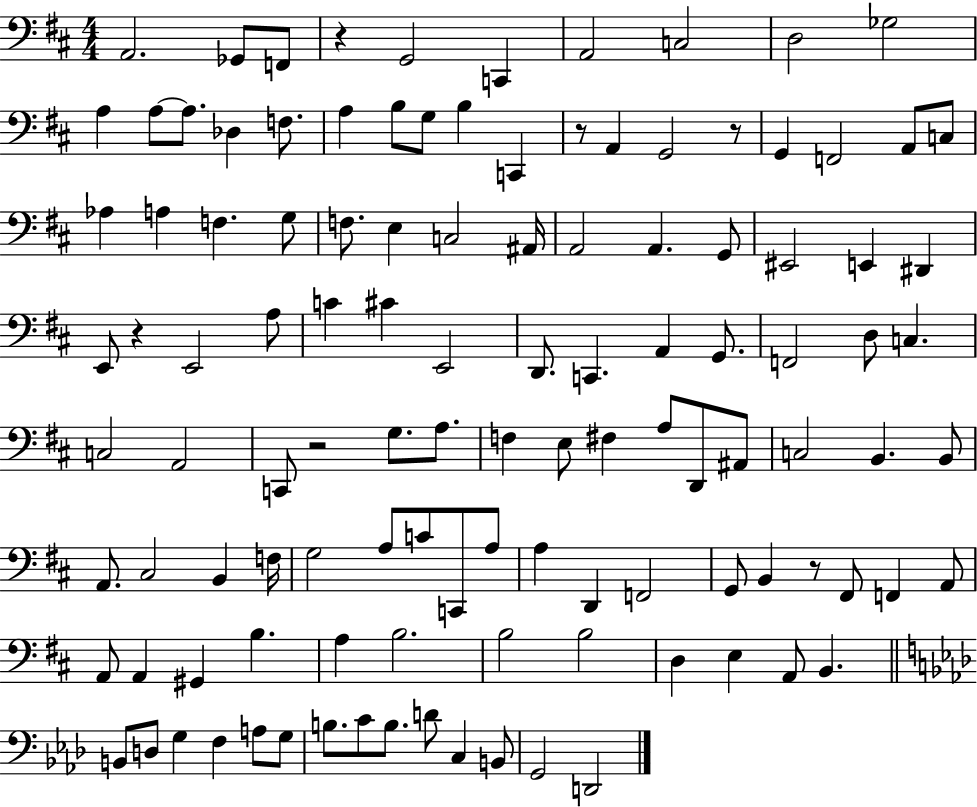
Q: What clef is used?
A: bass